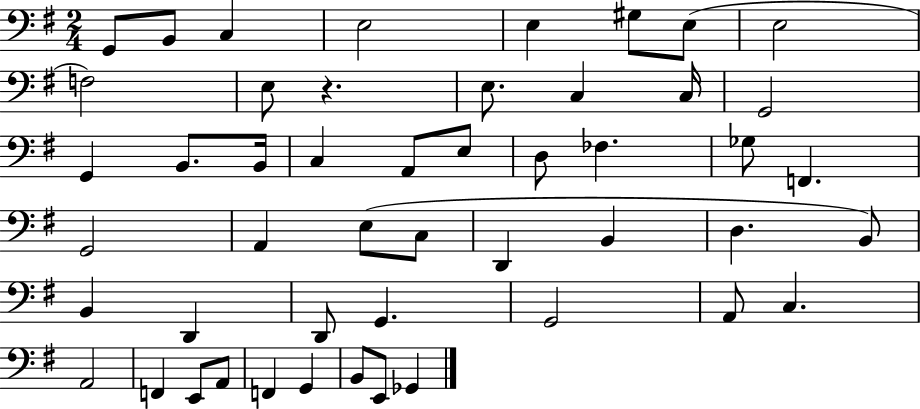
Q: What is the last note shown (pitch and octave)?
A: Gb2